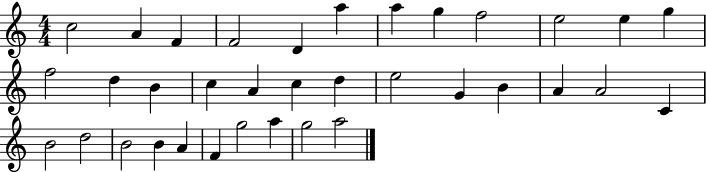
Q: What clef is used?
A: treble